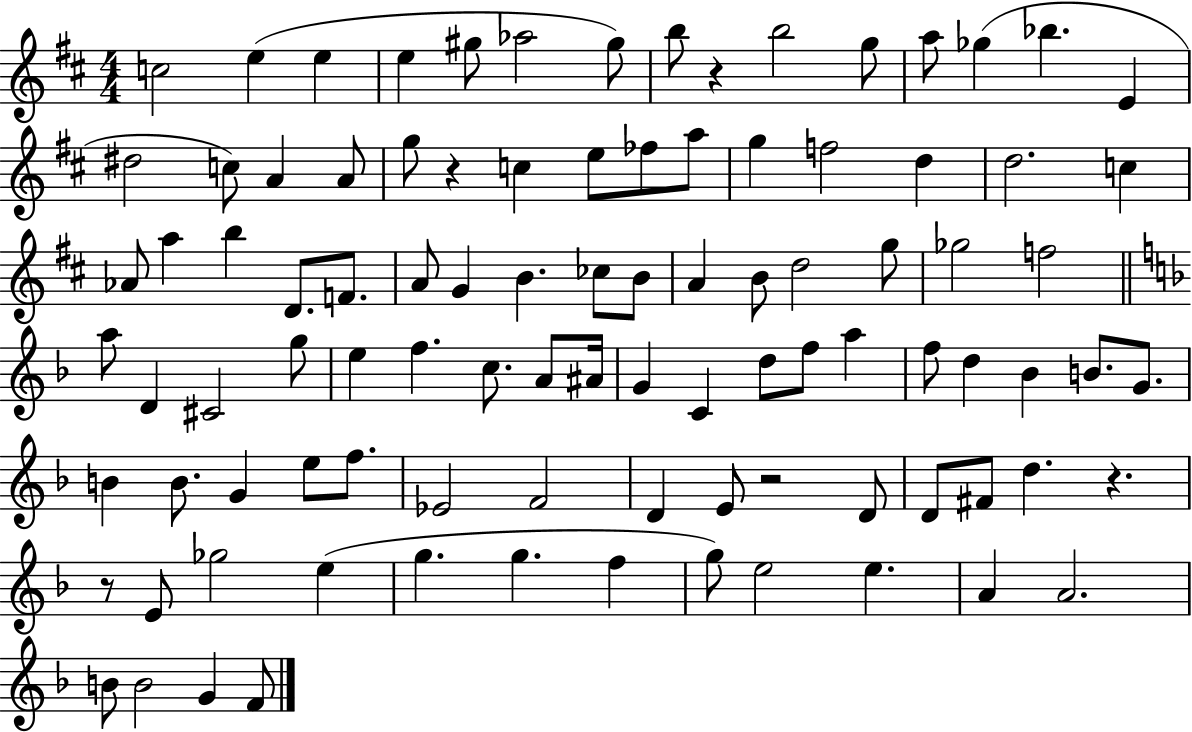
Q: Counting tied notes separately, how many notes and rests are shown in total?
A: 96